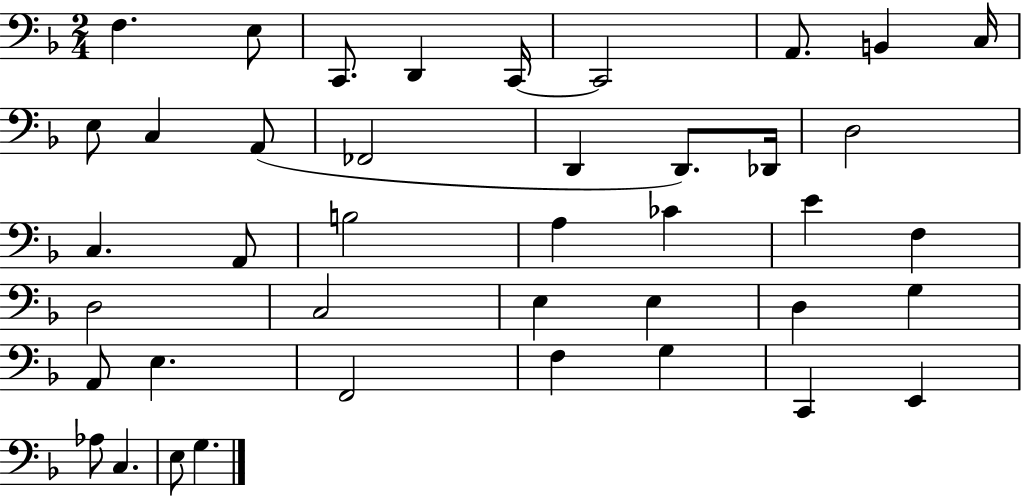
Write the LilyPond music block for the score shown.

{
  \clef bass
  \numericTimeSignature
  \time 2/4
  \key f \major
  f4. e8 | c,8. d,4 c,16~ | c,2 | a,8. b,4 c16 | \break e8 c4 a,8( | fes,2 | d,4 d,8.) des,16 | d2 | \break c4. a,8 | b2 | a4 ces'4 | e'4 f4 | \break d2 | c2 | e4 e4 | d4 g4 | \break a,8 e4. | f,2 | f4 g4 | c,4 e,4 | \break aes8 c4. | e8 g4. | \bar "|."
}